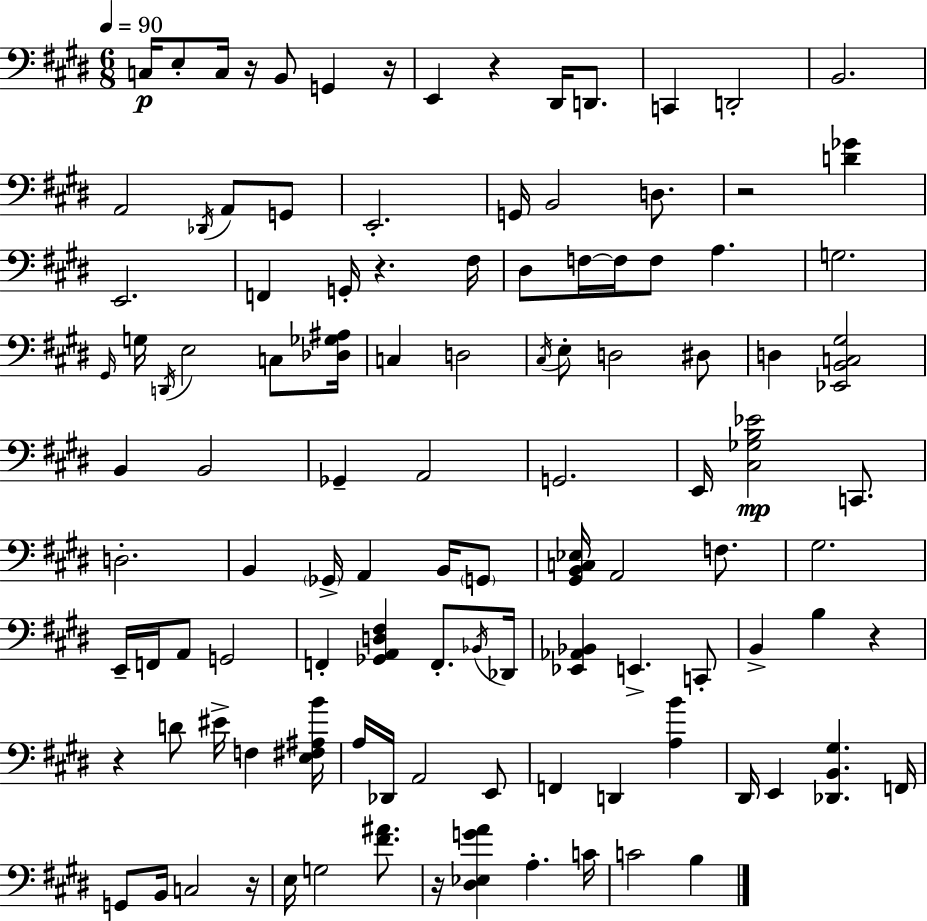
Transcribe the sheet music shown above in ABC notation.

X:1
T:
M:6/8
L:1/8
Q:1/4=90
K:E clef=bass
!p!=C,/2 .E, =C,/2 z/2 B,, =G,,2 z/2 | E,,2 z2 D,,/2 =D,,3/2 | =C,,2 .=D,,4 | B,,6 |
A,,4 {/_D,,/2} A,, =G,, | .E,,6 | =G,,/2 B,,4 =D,3/2 | z4 [=D_G]2 |
E,,6 | =F,,2 .=G,,/2 z3 ^F,/2 | D, =F,/2- =F,/2 =F, A,3 | =G,6 |
{G,,/2} =G,/2 {/=D,,/2} E,4 =C, [_D,_G,^A,]/2 | =C,2 =D,4 | {/C,/2} .E, =D,4 ^D, | =D,2 [_E,,B,,=C,G,]4 |
B,,2 B,,4 | !tenuto!_G,,2 A,,4 | =G,,6 | E,,/2 !mp![C,_G,B,_E]4 =C,,3/2 |
.=D,6 | B,,2 !accent!_G,,/2 A,,2 B,,/2 =G,, | [G,,B,,=C,_E,]/2 A,,4 =F,3/2 | G,6 |
!tenuto!E,,/2 =F,,/2 A,, =G,,4 | .=F,,2 [_G,,A,,=D,^F,]2 .=F,,3/2 {/_B,,/2} _D,,/2 | [_E,,_A,,_B,,]2 !accent!=E,,3 .=C,, | !accent!B,,2 B,2 z2 |
z2 =D !accent!^E/2 =F,2 [=E,^F,^A,B]/2 | A,/2 _D,,/2 A,,4 E,, | =F,,2 =D,,2 [A,B]2 | D,,/2 E,,2 [_D,,B,,G,]3 =F,,/2 |
=G,, B,,/2 =C,4 z/2 | E,/2 =G,4 [F^A]3/2 | z/2 [D,_E,=GA]2 .A,3 =C/2 | =C4 B,2 |]